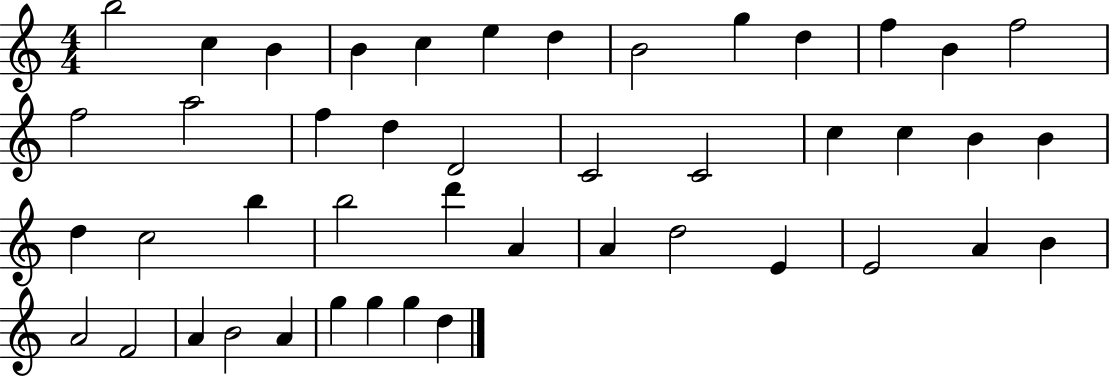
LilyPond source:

{
  \clef treble
  \numericTimeSignature
  \time 4/4
  \key c \major
  b''2 c''4 b'4 | b'4 c''4 e''4 d''4 | b'2 g''4 d''4 | f''4 b'4 f''2 | \break f''2 a''2 | f''4 d''4 d'2 | c'2 c'2 | c''4 c''4 b'4 b'4 | \break d''4 c''2 b''4 | b''2 d'''4 a'4 | a'4 d''2 e'4 | e'2 a'4 b'4 | \break a'2 f'2 | a'4 b'2 a'4 | g''4 g''4 g''4 d''4 | \bar "|."
}